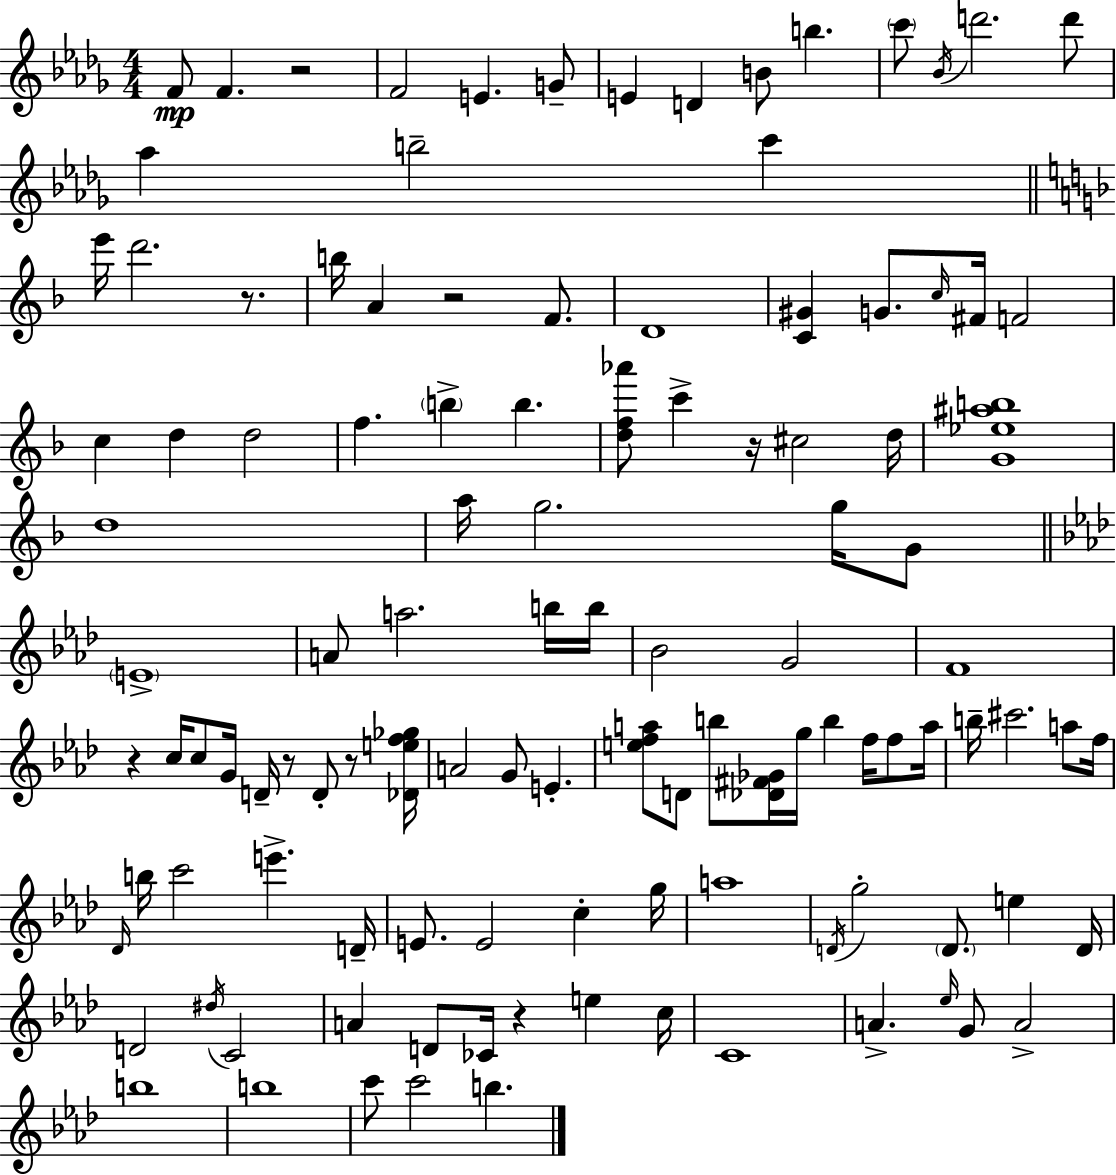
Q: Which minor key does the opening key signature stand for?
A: Bb minor